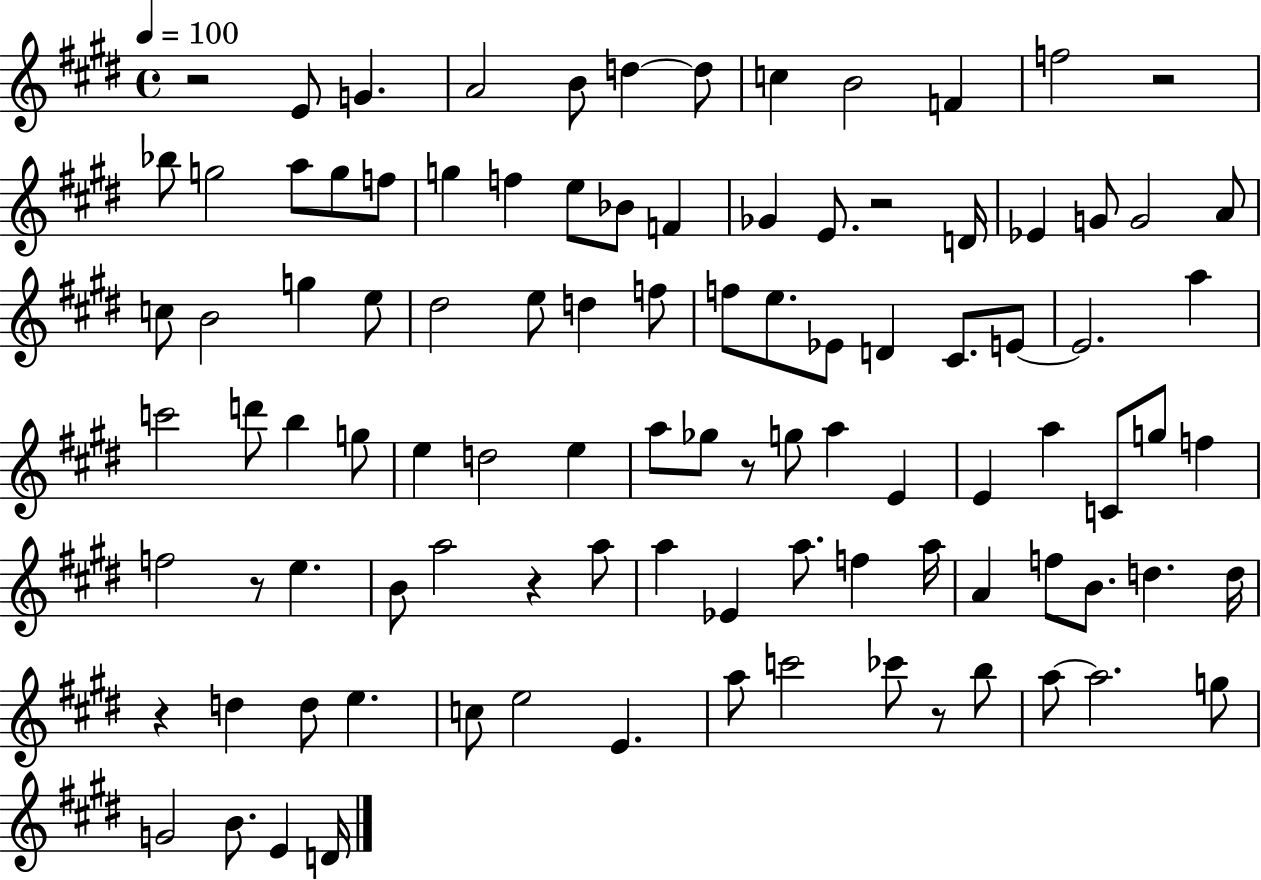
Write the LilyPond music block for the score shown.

{
  \clef treble
  \time 4/4
  \defaultTimeSignature
  \key e \major
  \tempo 4 = 100
  r2 e'8 g'4. | a'2 b'8 d''4~ d''8 | c''4 b'2 f'4 | f''2 r2 | \break bes''8 g''2 a''8 g''8 f''8 | g''4 f''4 e''8 bes'8 f'4 | ges'4 e'8. r2 d'16 | ees'4 g'8 g'2 a'8 | \break c''8 b'2 g''4 e''8 | dis''2 e''8 d''4 f''8 | f''8 e''8. ees'8 d'4 cis'8. e'8~ | e'2. a''4 | \break c'''2 d'''8 b''4 g''8 | e''4 d''2 e''4 | a''8 ges''8 r8 g''8 a''4 e'4 | e'4 a''4 c'8 g''8 f''4 | \break f''2 r8 e''4. | b'8 a''2 r4 a''8 | a''4 ees'4 a''8. f''4 a''16 | a'4 f''8 b'8. d''4. d''16 | \break r4 d''4 d''8 e''4. | c''8 e''2 e'4. | a''8 c'''2 ces'''8 r8 b''8 | a''8~ a''2. g''8 | \break g'2 b'8. e'4 d'16 | \bar "|."
}